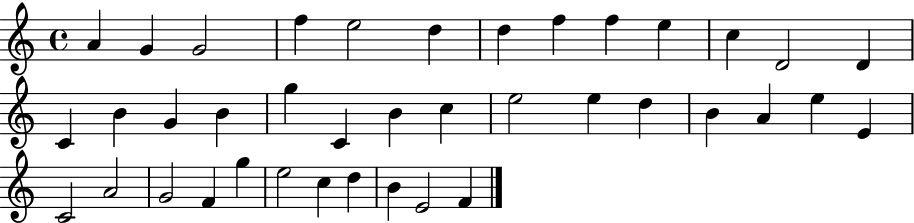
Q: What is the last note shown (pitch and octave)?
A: F4